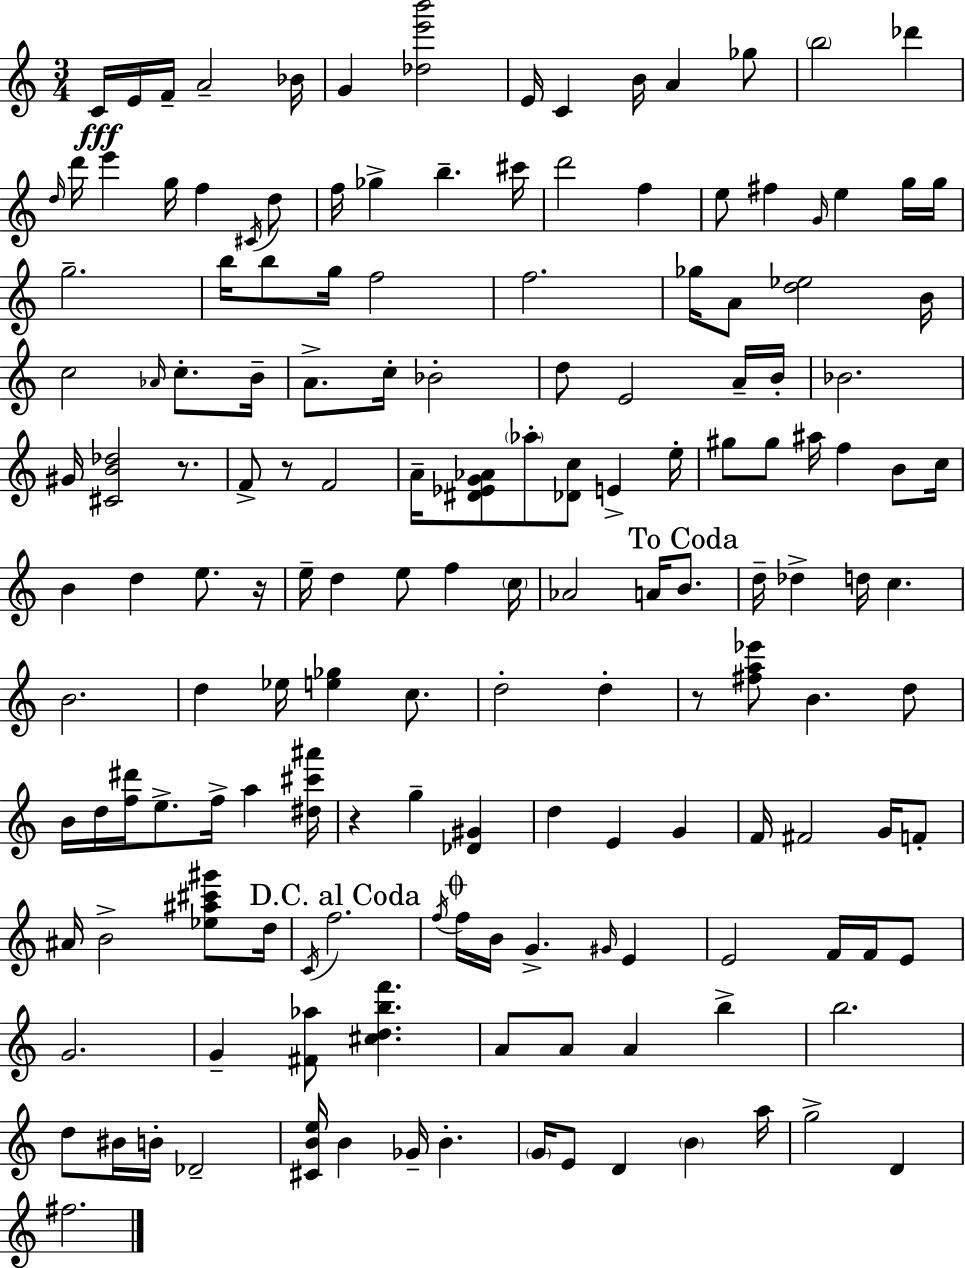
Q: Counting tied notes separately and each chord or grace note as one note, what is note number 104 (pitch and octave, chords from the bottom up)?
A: G5